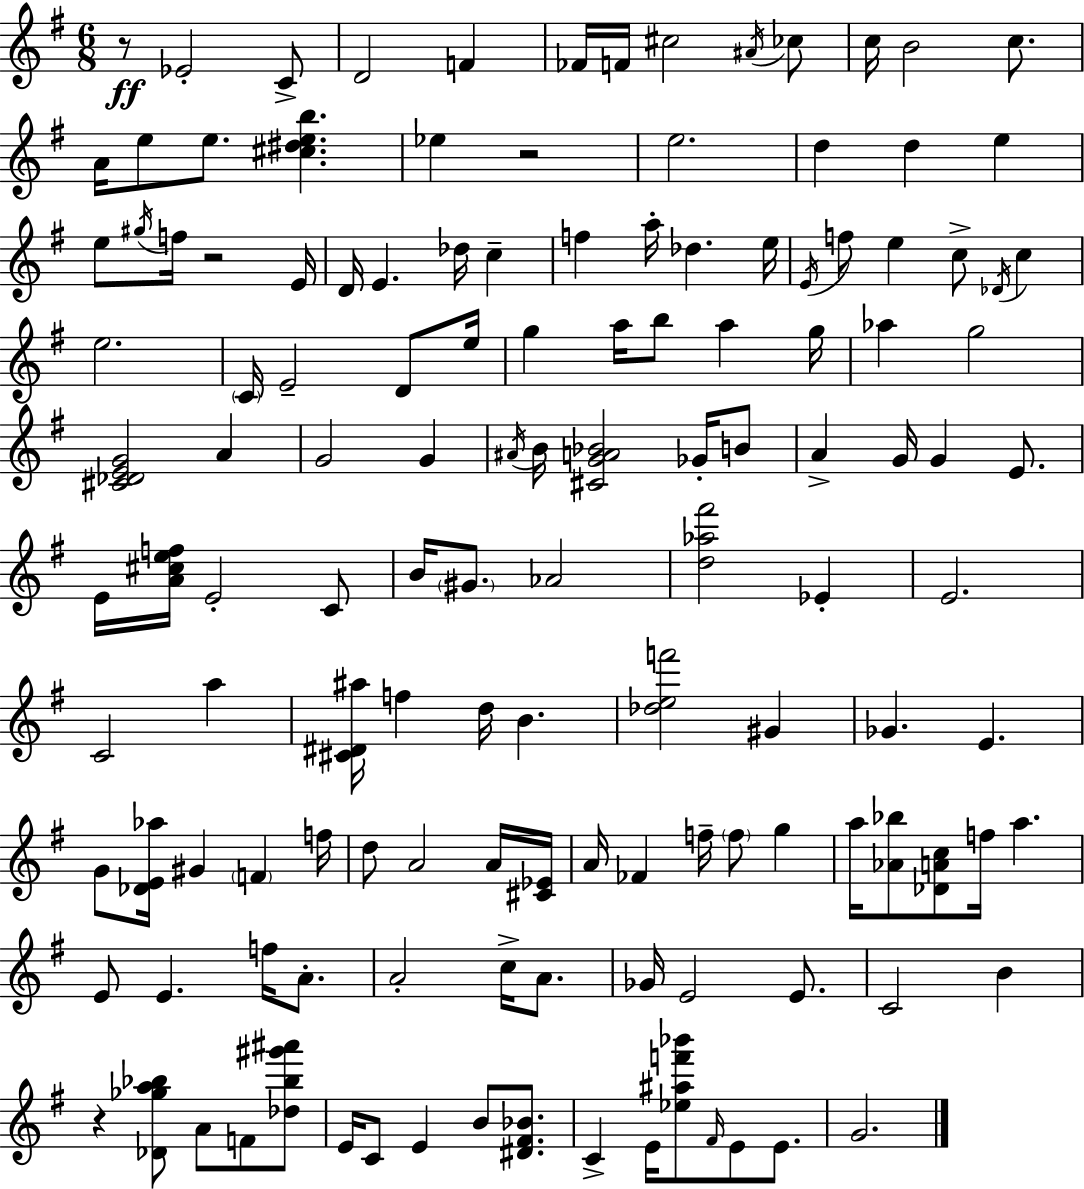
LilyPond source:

{
  \clef treble
  \numericTimeSignature
  \time 6/8
  \key e \minor
  r8\ff ees'2-. c'8-> | d'2 f'4 | fes'16 f'16 cis''2 \acciaccatura { ais'16 } ces''8 | c''16 b'2 c''8. | \break a'16 e''8 e''8. <cis'' dis'' e'' b''>4. | ees''4 r2 | e''2. | d''4 d''4 e''4 | \break e''8 \acciaccatura { gis''16 } f''16 r2 e'16 | d'16 e'4. des''16 c''4-- | f''4 a''16-. des''4. e''16 | \acciaccatura { e'16 } f''8 e''4 c''8-> \acciaccatura { des'16 } c''4 | \break e''2. | \parenthesize c'16 e'2-- d'8 e''16 | g''4 a''16 b''8 a''4 g''16 | aes''4 g''2 | \break <cis' des' e' g'>2 a'4 | g'2 g'4 | \acciaccatura { ais'16 } b'16 <cis' g' a' bes'>2 ges'16-. b'8 | a'4-> g'16 g'4 e'8. | \break e'16 <a' cis'' e'' f''>16 e'2-. c'8 | b'16 \parenthesize gis'8. aes'2 | <d'' aes'' fis'''>2 ees'4-. | e'2. | \break c'2 a''4 | <cis' dis' ais''>16 f''4 d''16 b'4. | <des'' e'' f'''>2 gis'4 | ges'4. e'4. | \break g'8 <des' e' aes''>16 gis'4 \parenthesize f'4 f''16 | d''8 a'2 a'16 <cis' ees'>16 | a'16 fes'4 f''16-- \parenthesize f''8 g''4 | a''16 <aes' bes''>8 <des' a' c''>8 f''16 a''4. | \break e'8 e'4. f''16 a'8.-. | a'2-. c''16-> a'8. | ges'16 e'2 e'8. | c'2 b'4 | \break r4 <des' ges'' a'' bes''>8 a'8 f'8 <des'' bes'' gis''' ais'''>8 | e'16 c'8 e'4 b'8 <dis' fis' bes'>8. | c'4-> e'16 <ees'' ais'' f''' bes'''>8 \grace { fis'16 } e'8 e'8. | g'2. | \break \bar "|."
}